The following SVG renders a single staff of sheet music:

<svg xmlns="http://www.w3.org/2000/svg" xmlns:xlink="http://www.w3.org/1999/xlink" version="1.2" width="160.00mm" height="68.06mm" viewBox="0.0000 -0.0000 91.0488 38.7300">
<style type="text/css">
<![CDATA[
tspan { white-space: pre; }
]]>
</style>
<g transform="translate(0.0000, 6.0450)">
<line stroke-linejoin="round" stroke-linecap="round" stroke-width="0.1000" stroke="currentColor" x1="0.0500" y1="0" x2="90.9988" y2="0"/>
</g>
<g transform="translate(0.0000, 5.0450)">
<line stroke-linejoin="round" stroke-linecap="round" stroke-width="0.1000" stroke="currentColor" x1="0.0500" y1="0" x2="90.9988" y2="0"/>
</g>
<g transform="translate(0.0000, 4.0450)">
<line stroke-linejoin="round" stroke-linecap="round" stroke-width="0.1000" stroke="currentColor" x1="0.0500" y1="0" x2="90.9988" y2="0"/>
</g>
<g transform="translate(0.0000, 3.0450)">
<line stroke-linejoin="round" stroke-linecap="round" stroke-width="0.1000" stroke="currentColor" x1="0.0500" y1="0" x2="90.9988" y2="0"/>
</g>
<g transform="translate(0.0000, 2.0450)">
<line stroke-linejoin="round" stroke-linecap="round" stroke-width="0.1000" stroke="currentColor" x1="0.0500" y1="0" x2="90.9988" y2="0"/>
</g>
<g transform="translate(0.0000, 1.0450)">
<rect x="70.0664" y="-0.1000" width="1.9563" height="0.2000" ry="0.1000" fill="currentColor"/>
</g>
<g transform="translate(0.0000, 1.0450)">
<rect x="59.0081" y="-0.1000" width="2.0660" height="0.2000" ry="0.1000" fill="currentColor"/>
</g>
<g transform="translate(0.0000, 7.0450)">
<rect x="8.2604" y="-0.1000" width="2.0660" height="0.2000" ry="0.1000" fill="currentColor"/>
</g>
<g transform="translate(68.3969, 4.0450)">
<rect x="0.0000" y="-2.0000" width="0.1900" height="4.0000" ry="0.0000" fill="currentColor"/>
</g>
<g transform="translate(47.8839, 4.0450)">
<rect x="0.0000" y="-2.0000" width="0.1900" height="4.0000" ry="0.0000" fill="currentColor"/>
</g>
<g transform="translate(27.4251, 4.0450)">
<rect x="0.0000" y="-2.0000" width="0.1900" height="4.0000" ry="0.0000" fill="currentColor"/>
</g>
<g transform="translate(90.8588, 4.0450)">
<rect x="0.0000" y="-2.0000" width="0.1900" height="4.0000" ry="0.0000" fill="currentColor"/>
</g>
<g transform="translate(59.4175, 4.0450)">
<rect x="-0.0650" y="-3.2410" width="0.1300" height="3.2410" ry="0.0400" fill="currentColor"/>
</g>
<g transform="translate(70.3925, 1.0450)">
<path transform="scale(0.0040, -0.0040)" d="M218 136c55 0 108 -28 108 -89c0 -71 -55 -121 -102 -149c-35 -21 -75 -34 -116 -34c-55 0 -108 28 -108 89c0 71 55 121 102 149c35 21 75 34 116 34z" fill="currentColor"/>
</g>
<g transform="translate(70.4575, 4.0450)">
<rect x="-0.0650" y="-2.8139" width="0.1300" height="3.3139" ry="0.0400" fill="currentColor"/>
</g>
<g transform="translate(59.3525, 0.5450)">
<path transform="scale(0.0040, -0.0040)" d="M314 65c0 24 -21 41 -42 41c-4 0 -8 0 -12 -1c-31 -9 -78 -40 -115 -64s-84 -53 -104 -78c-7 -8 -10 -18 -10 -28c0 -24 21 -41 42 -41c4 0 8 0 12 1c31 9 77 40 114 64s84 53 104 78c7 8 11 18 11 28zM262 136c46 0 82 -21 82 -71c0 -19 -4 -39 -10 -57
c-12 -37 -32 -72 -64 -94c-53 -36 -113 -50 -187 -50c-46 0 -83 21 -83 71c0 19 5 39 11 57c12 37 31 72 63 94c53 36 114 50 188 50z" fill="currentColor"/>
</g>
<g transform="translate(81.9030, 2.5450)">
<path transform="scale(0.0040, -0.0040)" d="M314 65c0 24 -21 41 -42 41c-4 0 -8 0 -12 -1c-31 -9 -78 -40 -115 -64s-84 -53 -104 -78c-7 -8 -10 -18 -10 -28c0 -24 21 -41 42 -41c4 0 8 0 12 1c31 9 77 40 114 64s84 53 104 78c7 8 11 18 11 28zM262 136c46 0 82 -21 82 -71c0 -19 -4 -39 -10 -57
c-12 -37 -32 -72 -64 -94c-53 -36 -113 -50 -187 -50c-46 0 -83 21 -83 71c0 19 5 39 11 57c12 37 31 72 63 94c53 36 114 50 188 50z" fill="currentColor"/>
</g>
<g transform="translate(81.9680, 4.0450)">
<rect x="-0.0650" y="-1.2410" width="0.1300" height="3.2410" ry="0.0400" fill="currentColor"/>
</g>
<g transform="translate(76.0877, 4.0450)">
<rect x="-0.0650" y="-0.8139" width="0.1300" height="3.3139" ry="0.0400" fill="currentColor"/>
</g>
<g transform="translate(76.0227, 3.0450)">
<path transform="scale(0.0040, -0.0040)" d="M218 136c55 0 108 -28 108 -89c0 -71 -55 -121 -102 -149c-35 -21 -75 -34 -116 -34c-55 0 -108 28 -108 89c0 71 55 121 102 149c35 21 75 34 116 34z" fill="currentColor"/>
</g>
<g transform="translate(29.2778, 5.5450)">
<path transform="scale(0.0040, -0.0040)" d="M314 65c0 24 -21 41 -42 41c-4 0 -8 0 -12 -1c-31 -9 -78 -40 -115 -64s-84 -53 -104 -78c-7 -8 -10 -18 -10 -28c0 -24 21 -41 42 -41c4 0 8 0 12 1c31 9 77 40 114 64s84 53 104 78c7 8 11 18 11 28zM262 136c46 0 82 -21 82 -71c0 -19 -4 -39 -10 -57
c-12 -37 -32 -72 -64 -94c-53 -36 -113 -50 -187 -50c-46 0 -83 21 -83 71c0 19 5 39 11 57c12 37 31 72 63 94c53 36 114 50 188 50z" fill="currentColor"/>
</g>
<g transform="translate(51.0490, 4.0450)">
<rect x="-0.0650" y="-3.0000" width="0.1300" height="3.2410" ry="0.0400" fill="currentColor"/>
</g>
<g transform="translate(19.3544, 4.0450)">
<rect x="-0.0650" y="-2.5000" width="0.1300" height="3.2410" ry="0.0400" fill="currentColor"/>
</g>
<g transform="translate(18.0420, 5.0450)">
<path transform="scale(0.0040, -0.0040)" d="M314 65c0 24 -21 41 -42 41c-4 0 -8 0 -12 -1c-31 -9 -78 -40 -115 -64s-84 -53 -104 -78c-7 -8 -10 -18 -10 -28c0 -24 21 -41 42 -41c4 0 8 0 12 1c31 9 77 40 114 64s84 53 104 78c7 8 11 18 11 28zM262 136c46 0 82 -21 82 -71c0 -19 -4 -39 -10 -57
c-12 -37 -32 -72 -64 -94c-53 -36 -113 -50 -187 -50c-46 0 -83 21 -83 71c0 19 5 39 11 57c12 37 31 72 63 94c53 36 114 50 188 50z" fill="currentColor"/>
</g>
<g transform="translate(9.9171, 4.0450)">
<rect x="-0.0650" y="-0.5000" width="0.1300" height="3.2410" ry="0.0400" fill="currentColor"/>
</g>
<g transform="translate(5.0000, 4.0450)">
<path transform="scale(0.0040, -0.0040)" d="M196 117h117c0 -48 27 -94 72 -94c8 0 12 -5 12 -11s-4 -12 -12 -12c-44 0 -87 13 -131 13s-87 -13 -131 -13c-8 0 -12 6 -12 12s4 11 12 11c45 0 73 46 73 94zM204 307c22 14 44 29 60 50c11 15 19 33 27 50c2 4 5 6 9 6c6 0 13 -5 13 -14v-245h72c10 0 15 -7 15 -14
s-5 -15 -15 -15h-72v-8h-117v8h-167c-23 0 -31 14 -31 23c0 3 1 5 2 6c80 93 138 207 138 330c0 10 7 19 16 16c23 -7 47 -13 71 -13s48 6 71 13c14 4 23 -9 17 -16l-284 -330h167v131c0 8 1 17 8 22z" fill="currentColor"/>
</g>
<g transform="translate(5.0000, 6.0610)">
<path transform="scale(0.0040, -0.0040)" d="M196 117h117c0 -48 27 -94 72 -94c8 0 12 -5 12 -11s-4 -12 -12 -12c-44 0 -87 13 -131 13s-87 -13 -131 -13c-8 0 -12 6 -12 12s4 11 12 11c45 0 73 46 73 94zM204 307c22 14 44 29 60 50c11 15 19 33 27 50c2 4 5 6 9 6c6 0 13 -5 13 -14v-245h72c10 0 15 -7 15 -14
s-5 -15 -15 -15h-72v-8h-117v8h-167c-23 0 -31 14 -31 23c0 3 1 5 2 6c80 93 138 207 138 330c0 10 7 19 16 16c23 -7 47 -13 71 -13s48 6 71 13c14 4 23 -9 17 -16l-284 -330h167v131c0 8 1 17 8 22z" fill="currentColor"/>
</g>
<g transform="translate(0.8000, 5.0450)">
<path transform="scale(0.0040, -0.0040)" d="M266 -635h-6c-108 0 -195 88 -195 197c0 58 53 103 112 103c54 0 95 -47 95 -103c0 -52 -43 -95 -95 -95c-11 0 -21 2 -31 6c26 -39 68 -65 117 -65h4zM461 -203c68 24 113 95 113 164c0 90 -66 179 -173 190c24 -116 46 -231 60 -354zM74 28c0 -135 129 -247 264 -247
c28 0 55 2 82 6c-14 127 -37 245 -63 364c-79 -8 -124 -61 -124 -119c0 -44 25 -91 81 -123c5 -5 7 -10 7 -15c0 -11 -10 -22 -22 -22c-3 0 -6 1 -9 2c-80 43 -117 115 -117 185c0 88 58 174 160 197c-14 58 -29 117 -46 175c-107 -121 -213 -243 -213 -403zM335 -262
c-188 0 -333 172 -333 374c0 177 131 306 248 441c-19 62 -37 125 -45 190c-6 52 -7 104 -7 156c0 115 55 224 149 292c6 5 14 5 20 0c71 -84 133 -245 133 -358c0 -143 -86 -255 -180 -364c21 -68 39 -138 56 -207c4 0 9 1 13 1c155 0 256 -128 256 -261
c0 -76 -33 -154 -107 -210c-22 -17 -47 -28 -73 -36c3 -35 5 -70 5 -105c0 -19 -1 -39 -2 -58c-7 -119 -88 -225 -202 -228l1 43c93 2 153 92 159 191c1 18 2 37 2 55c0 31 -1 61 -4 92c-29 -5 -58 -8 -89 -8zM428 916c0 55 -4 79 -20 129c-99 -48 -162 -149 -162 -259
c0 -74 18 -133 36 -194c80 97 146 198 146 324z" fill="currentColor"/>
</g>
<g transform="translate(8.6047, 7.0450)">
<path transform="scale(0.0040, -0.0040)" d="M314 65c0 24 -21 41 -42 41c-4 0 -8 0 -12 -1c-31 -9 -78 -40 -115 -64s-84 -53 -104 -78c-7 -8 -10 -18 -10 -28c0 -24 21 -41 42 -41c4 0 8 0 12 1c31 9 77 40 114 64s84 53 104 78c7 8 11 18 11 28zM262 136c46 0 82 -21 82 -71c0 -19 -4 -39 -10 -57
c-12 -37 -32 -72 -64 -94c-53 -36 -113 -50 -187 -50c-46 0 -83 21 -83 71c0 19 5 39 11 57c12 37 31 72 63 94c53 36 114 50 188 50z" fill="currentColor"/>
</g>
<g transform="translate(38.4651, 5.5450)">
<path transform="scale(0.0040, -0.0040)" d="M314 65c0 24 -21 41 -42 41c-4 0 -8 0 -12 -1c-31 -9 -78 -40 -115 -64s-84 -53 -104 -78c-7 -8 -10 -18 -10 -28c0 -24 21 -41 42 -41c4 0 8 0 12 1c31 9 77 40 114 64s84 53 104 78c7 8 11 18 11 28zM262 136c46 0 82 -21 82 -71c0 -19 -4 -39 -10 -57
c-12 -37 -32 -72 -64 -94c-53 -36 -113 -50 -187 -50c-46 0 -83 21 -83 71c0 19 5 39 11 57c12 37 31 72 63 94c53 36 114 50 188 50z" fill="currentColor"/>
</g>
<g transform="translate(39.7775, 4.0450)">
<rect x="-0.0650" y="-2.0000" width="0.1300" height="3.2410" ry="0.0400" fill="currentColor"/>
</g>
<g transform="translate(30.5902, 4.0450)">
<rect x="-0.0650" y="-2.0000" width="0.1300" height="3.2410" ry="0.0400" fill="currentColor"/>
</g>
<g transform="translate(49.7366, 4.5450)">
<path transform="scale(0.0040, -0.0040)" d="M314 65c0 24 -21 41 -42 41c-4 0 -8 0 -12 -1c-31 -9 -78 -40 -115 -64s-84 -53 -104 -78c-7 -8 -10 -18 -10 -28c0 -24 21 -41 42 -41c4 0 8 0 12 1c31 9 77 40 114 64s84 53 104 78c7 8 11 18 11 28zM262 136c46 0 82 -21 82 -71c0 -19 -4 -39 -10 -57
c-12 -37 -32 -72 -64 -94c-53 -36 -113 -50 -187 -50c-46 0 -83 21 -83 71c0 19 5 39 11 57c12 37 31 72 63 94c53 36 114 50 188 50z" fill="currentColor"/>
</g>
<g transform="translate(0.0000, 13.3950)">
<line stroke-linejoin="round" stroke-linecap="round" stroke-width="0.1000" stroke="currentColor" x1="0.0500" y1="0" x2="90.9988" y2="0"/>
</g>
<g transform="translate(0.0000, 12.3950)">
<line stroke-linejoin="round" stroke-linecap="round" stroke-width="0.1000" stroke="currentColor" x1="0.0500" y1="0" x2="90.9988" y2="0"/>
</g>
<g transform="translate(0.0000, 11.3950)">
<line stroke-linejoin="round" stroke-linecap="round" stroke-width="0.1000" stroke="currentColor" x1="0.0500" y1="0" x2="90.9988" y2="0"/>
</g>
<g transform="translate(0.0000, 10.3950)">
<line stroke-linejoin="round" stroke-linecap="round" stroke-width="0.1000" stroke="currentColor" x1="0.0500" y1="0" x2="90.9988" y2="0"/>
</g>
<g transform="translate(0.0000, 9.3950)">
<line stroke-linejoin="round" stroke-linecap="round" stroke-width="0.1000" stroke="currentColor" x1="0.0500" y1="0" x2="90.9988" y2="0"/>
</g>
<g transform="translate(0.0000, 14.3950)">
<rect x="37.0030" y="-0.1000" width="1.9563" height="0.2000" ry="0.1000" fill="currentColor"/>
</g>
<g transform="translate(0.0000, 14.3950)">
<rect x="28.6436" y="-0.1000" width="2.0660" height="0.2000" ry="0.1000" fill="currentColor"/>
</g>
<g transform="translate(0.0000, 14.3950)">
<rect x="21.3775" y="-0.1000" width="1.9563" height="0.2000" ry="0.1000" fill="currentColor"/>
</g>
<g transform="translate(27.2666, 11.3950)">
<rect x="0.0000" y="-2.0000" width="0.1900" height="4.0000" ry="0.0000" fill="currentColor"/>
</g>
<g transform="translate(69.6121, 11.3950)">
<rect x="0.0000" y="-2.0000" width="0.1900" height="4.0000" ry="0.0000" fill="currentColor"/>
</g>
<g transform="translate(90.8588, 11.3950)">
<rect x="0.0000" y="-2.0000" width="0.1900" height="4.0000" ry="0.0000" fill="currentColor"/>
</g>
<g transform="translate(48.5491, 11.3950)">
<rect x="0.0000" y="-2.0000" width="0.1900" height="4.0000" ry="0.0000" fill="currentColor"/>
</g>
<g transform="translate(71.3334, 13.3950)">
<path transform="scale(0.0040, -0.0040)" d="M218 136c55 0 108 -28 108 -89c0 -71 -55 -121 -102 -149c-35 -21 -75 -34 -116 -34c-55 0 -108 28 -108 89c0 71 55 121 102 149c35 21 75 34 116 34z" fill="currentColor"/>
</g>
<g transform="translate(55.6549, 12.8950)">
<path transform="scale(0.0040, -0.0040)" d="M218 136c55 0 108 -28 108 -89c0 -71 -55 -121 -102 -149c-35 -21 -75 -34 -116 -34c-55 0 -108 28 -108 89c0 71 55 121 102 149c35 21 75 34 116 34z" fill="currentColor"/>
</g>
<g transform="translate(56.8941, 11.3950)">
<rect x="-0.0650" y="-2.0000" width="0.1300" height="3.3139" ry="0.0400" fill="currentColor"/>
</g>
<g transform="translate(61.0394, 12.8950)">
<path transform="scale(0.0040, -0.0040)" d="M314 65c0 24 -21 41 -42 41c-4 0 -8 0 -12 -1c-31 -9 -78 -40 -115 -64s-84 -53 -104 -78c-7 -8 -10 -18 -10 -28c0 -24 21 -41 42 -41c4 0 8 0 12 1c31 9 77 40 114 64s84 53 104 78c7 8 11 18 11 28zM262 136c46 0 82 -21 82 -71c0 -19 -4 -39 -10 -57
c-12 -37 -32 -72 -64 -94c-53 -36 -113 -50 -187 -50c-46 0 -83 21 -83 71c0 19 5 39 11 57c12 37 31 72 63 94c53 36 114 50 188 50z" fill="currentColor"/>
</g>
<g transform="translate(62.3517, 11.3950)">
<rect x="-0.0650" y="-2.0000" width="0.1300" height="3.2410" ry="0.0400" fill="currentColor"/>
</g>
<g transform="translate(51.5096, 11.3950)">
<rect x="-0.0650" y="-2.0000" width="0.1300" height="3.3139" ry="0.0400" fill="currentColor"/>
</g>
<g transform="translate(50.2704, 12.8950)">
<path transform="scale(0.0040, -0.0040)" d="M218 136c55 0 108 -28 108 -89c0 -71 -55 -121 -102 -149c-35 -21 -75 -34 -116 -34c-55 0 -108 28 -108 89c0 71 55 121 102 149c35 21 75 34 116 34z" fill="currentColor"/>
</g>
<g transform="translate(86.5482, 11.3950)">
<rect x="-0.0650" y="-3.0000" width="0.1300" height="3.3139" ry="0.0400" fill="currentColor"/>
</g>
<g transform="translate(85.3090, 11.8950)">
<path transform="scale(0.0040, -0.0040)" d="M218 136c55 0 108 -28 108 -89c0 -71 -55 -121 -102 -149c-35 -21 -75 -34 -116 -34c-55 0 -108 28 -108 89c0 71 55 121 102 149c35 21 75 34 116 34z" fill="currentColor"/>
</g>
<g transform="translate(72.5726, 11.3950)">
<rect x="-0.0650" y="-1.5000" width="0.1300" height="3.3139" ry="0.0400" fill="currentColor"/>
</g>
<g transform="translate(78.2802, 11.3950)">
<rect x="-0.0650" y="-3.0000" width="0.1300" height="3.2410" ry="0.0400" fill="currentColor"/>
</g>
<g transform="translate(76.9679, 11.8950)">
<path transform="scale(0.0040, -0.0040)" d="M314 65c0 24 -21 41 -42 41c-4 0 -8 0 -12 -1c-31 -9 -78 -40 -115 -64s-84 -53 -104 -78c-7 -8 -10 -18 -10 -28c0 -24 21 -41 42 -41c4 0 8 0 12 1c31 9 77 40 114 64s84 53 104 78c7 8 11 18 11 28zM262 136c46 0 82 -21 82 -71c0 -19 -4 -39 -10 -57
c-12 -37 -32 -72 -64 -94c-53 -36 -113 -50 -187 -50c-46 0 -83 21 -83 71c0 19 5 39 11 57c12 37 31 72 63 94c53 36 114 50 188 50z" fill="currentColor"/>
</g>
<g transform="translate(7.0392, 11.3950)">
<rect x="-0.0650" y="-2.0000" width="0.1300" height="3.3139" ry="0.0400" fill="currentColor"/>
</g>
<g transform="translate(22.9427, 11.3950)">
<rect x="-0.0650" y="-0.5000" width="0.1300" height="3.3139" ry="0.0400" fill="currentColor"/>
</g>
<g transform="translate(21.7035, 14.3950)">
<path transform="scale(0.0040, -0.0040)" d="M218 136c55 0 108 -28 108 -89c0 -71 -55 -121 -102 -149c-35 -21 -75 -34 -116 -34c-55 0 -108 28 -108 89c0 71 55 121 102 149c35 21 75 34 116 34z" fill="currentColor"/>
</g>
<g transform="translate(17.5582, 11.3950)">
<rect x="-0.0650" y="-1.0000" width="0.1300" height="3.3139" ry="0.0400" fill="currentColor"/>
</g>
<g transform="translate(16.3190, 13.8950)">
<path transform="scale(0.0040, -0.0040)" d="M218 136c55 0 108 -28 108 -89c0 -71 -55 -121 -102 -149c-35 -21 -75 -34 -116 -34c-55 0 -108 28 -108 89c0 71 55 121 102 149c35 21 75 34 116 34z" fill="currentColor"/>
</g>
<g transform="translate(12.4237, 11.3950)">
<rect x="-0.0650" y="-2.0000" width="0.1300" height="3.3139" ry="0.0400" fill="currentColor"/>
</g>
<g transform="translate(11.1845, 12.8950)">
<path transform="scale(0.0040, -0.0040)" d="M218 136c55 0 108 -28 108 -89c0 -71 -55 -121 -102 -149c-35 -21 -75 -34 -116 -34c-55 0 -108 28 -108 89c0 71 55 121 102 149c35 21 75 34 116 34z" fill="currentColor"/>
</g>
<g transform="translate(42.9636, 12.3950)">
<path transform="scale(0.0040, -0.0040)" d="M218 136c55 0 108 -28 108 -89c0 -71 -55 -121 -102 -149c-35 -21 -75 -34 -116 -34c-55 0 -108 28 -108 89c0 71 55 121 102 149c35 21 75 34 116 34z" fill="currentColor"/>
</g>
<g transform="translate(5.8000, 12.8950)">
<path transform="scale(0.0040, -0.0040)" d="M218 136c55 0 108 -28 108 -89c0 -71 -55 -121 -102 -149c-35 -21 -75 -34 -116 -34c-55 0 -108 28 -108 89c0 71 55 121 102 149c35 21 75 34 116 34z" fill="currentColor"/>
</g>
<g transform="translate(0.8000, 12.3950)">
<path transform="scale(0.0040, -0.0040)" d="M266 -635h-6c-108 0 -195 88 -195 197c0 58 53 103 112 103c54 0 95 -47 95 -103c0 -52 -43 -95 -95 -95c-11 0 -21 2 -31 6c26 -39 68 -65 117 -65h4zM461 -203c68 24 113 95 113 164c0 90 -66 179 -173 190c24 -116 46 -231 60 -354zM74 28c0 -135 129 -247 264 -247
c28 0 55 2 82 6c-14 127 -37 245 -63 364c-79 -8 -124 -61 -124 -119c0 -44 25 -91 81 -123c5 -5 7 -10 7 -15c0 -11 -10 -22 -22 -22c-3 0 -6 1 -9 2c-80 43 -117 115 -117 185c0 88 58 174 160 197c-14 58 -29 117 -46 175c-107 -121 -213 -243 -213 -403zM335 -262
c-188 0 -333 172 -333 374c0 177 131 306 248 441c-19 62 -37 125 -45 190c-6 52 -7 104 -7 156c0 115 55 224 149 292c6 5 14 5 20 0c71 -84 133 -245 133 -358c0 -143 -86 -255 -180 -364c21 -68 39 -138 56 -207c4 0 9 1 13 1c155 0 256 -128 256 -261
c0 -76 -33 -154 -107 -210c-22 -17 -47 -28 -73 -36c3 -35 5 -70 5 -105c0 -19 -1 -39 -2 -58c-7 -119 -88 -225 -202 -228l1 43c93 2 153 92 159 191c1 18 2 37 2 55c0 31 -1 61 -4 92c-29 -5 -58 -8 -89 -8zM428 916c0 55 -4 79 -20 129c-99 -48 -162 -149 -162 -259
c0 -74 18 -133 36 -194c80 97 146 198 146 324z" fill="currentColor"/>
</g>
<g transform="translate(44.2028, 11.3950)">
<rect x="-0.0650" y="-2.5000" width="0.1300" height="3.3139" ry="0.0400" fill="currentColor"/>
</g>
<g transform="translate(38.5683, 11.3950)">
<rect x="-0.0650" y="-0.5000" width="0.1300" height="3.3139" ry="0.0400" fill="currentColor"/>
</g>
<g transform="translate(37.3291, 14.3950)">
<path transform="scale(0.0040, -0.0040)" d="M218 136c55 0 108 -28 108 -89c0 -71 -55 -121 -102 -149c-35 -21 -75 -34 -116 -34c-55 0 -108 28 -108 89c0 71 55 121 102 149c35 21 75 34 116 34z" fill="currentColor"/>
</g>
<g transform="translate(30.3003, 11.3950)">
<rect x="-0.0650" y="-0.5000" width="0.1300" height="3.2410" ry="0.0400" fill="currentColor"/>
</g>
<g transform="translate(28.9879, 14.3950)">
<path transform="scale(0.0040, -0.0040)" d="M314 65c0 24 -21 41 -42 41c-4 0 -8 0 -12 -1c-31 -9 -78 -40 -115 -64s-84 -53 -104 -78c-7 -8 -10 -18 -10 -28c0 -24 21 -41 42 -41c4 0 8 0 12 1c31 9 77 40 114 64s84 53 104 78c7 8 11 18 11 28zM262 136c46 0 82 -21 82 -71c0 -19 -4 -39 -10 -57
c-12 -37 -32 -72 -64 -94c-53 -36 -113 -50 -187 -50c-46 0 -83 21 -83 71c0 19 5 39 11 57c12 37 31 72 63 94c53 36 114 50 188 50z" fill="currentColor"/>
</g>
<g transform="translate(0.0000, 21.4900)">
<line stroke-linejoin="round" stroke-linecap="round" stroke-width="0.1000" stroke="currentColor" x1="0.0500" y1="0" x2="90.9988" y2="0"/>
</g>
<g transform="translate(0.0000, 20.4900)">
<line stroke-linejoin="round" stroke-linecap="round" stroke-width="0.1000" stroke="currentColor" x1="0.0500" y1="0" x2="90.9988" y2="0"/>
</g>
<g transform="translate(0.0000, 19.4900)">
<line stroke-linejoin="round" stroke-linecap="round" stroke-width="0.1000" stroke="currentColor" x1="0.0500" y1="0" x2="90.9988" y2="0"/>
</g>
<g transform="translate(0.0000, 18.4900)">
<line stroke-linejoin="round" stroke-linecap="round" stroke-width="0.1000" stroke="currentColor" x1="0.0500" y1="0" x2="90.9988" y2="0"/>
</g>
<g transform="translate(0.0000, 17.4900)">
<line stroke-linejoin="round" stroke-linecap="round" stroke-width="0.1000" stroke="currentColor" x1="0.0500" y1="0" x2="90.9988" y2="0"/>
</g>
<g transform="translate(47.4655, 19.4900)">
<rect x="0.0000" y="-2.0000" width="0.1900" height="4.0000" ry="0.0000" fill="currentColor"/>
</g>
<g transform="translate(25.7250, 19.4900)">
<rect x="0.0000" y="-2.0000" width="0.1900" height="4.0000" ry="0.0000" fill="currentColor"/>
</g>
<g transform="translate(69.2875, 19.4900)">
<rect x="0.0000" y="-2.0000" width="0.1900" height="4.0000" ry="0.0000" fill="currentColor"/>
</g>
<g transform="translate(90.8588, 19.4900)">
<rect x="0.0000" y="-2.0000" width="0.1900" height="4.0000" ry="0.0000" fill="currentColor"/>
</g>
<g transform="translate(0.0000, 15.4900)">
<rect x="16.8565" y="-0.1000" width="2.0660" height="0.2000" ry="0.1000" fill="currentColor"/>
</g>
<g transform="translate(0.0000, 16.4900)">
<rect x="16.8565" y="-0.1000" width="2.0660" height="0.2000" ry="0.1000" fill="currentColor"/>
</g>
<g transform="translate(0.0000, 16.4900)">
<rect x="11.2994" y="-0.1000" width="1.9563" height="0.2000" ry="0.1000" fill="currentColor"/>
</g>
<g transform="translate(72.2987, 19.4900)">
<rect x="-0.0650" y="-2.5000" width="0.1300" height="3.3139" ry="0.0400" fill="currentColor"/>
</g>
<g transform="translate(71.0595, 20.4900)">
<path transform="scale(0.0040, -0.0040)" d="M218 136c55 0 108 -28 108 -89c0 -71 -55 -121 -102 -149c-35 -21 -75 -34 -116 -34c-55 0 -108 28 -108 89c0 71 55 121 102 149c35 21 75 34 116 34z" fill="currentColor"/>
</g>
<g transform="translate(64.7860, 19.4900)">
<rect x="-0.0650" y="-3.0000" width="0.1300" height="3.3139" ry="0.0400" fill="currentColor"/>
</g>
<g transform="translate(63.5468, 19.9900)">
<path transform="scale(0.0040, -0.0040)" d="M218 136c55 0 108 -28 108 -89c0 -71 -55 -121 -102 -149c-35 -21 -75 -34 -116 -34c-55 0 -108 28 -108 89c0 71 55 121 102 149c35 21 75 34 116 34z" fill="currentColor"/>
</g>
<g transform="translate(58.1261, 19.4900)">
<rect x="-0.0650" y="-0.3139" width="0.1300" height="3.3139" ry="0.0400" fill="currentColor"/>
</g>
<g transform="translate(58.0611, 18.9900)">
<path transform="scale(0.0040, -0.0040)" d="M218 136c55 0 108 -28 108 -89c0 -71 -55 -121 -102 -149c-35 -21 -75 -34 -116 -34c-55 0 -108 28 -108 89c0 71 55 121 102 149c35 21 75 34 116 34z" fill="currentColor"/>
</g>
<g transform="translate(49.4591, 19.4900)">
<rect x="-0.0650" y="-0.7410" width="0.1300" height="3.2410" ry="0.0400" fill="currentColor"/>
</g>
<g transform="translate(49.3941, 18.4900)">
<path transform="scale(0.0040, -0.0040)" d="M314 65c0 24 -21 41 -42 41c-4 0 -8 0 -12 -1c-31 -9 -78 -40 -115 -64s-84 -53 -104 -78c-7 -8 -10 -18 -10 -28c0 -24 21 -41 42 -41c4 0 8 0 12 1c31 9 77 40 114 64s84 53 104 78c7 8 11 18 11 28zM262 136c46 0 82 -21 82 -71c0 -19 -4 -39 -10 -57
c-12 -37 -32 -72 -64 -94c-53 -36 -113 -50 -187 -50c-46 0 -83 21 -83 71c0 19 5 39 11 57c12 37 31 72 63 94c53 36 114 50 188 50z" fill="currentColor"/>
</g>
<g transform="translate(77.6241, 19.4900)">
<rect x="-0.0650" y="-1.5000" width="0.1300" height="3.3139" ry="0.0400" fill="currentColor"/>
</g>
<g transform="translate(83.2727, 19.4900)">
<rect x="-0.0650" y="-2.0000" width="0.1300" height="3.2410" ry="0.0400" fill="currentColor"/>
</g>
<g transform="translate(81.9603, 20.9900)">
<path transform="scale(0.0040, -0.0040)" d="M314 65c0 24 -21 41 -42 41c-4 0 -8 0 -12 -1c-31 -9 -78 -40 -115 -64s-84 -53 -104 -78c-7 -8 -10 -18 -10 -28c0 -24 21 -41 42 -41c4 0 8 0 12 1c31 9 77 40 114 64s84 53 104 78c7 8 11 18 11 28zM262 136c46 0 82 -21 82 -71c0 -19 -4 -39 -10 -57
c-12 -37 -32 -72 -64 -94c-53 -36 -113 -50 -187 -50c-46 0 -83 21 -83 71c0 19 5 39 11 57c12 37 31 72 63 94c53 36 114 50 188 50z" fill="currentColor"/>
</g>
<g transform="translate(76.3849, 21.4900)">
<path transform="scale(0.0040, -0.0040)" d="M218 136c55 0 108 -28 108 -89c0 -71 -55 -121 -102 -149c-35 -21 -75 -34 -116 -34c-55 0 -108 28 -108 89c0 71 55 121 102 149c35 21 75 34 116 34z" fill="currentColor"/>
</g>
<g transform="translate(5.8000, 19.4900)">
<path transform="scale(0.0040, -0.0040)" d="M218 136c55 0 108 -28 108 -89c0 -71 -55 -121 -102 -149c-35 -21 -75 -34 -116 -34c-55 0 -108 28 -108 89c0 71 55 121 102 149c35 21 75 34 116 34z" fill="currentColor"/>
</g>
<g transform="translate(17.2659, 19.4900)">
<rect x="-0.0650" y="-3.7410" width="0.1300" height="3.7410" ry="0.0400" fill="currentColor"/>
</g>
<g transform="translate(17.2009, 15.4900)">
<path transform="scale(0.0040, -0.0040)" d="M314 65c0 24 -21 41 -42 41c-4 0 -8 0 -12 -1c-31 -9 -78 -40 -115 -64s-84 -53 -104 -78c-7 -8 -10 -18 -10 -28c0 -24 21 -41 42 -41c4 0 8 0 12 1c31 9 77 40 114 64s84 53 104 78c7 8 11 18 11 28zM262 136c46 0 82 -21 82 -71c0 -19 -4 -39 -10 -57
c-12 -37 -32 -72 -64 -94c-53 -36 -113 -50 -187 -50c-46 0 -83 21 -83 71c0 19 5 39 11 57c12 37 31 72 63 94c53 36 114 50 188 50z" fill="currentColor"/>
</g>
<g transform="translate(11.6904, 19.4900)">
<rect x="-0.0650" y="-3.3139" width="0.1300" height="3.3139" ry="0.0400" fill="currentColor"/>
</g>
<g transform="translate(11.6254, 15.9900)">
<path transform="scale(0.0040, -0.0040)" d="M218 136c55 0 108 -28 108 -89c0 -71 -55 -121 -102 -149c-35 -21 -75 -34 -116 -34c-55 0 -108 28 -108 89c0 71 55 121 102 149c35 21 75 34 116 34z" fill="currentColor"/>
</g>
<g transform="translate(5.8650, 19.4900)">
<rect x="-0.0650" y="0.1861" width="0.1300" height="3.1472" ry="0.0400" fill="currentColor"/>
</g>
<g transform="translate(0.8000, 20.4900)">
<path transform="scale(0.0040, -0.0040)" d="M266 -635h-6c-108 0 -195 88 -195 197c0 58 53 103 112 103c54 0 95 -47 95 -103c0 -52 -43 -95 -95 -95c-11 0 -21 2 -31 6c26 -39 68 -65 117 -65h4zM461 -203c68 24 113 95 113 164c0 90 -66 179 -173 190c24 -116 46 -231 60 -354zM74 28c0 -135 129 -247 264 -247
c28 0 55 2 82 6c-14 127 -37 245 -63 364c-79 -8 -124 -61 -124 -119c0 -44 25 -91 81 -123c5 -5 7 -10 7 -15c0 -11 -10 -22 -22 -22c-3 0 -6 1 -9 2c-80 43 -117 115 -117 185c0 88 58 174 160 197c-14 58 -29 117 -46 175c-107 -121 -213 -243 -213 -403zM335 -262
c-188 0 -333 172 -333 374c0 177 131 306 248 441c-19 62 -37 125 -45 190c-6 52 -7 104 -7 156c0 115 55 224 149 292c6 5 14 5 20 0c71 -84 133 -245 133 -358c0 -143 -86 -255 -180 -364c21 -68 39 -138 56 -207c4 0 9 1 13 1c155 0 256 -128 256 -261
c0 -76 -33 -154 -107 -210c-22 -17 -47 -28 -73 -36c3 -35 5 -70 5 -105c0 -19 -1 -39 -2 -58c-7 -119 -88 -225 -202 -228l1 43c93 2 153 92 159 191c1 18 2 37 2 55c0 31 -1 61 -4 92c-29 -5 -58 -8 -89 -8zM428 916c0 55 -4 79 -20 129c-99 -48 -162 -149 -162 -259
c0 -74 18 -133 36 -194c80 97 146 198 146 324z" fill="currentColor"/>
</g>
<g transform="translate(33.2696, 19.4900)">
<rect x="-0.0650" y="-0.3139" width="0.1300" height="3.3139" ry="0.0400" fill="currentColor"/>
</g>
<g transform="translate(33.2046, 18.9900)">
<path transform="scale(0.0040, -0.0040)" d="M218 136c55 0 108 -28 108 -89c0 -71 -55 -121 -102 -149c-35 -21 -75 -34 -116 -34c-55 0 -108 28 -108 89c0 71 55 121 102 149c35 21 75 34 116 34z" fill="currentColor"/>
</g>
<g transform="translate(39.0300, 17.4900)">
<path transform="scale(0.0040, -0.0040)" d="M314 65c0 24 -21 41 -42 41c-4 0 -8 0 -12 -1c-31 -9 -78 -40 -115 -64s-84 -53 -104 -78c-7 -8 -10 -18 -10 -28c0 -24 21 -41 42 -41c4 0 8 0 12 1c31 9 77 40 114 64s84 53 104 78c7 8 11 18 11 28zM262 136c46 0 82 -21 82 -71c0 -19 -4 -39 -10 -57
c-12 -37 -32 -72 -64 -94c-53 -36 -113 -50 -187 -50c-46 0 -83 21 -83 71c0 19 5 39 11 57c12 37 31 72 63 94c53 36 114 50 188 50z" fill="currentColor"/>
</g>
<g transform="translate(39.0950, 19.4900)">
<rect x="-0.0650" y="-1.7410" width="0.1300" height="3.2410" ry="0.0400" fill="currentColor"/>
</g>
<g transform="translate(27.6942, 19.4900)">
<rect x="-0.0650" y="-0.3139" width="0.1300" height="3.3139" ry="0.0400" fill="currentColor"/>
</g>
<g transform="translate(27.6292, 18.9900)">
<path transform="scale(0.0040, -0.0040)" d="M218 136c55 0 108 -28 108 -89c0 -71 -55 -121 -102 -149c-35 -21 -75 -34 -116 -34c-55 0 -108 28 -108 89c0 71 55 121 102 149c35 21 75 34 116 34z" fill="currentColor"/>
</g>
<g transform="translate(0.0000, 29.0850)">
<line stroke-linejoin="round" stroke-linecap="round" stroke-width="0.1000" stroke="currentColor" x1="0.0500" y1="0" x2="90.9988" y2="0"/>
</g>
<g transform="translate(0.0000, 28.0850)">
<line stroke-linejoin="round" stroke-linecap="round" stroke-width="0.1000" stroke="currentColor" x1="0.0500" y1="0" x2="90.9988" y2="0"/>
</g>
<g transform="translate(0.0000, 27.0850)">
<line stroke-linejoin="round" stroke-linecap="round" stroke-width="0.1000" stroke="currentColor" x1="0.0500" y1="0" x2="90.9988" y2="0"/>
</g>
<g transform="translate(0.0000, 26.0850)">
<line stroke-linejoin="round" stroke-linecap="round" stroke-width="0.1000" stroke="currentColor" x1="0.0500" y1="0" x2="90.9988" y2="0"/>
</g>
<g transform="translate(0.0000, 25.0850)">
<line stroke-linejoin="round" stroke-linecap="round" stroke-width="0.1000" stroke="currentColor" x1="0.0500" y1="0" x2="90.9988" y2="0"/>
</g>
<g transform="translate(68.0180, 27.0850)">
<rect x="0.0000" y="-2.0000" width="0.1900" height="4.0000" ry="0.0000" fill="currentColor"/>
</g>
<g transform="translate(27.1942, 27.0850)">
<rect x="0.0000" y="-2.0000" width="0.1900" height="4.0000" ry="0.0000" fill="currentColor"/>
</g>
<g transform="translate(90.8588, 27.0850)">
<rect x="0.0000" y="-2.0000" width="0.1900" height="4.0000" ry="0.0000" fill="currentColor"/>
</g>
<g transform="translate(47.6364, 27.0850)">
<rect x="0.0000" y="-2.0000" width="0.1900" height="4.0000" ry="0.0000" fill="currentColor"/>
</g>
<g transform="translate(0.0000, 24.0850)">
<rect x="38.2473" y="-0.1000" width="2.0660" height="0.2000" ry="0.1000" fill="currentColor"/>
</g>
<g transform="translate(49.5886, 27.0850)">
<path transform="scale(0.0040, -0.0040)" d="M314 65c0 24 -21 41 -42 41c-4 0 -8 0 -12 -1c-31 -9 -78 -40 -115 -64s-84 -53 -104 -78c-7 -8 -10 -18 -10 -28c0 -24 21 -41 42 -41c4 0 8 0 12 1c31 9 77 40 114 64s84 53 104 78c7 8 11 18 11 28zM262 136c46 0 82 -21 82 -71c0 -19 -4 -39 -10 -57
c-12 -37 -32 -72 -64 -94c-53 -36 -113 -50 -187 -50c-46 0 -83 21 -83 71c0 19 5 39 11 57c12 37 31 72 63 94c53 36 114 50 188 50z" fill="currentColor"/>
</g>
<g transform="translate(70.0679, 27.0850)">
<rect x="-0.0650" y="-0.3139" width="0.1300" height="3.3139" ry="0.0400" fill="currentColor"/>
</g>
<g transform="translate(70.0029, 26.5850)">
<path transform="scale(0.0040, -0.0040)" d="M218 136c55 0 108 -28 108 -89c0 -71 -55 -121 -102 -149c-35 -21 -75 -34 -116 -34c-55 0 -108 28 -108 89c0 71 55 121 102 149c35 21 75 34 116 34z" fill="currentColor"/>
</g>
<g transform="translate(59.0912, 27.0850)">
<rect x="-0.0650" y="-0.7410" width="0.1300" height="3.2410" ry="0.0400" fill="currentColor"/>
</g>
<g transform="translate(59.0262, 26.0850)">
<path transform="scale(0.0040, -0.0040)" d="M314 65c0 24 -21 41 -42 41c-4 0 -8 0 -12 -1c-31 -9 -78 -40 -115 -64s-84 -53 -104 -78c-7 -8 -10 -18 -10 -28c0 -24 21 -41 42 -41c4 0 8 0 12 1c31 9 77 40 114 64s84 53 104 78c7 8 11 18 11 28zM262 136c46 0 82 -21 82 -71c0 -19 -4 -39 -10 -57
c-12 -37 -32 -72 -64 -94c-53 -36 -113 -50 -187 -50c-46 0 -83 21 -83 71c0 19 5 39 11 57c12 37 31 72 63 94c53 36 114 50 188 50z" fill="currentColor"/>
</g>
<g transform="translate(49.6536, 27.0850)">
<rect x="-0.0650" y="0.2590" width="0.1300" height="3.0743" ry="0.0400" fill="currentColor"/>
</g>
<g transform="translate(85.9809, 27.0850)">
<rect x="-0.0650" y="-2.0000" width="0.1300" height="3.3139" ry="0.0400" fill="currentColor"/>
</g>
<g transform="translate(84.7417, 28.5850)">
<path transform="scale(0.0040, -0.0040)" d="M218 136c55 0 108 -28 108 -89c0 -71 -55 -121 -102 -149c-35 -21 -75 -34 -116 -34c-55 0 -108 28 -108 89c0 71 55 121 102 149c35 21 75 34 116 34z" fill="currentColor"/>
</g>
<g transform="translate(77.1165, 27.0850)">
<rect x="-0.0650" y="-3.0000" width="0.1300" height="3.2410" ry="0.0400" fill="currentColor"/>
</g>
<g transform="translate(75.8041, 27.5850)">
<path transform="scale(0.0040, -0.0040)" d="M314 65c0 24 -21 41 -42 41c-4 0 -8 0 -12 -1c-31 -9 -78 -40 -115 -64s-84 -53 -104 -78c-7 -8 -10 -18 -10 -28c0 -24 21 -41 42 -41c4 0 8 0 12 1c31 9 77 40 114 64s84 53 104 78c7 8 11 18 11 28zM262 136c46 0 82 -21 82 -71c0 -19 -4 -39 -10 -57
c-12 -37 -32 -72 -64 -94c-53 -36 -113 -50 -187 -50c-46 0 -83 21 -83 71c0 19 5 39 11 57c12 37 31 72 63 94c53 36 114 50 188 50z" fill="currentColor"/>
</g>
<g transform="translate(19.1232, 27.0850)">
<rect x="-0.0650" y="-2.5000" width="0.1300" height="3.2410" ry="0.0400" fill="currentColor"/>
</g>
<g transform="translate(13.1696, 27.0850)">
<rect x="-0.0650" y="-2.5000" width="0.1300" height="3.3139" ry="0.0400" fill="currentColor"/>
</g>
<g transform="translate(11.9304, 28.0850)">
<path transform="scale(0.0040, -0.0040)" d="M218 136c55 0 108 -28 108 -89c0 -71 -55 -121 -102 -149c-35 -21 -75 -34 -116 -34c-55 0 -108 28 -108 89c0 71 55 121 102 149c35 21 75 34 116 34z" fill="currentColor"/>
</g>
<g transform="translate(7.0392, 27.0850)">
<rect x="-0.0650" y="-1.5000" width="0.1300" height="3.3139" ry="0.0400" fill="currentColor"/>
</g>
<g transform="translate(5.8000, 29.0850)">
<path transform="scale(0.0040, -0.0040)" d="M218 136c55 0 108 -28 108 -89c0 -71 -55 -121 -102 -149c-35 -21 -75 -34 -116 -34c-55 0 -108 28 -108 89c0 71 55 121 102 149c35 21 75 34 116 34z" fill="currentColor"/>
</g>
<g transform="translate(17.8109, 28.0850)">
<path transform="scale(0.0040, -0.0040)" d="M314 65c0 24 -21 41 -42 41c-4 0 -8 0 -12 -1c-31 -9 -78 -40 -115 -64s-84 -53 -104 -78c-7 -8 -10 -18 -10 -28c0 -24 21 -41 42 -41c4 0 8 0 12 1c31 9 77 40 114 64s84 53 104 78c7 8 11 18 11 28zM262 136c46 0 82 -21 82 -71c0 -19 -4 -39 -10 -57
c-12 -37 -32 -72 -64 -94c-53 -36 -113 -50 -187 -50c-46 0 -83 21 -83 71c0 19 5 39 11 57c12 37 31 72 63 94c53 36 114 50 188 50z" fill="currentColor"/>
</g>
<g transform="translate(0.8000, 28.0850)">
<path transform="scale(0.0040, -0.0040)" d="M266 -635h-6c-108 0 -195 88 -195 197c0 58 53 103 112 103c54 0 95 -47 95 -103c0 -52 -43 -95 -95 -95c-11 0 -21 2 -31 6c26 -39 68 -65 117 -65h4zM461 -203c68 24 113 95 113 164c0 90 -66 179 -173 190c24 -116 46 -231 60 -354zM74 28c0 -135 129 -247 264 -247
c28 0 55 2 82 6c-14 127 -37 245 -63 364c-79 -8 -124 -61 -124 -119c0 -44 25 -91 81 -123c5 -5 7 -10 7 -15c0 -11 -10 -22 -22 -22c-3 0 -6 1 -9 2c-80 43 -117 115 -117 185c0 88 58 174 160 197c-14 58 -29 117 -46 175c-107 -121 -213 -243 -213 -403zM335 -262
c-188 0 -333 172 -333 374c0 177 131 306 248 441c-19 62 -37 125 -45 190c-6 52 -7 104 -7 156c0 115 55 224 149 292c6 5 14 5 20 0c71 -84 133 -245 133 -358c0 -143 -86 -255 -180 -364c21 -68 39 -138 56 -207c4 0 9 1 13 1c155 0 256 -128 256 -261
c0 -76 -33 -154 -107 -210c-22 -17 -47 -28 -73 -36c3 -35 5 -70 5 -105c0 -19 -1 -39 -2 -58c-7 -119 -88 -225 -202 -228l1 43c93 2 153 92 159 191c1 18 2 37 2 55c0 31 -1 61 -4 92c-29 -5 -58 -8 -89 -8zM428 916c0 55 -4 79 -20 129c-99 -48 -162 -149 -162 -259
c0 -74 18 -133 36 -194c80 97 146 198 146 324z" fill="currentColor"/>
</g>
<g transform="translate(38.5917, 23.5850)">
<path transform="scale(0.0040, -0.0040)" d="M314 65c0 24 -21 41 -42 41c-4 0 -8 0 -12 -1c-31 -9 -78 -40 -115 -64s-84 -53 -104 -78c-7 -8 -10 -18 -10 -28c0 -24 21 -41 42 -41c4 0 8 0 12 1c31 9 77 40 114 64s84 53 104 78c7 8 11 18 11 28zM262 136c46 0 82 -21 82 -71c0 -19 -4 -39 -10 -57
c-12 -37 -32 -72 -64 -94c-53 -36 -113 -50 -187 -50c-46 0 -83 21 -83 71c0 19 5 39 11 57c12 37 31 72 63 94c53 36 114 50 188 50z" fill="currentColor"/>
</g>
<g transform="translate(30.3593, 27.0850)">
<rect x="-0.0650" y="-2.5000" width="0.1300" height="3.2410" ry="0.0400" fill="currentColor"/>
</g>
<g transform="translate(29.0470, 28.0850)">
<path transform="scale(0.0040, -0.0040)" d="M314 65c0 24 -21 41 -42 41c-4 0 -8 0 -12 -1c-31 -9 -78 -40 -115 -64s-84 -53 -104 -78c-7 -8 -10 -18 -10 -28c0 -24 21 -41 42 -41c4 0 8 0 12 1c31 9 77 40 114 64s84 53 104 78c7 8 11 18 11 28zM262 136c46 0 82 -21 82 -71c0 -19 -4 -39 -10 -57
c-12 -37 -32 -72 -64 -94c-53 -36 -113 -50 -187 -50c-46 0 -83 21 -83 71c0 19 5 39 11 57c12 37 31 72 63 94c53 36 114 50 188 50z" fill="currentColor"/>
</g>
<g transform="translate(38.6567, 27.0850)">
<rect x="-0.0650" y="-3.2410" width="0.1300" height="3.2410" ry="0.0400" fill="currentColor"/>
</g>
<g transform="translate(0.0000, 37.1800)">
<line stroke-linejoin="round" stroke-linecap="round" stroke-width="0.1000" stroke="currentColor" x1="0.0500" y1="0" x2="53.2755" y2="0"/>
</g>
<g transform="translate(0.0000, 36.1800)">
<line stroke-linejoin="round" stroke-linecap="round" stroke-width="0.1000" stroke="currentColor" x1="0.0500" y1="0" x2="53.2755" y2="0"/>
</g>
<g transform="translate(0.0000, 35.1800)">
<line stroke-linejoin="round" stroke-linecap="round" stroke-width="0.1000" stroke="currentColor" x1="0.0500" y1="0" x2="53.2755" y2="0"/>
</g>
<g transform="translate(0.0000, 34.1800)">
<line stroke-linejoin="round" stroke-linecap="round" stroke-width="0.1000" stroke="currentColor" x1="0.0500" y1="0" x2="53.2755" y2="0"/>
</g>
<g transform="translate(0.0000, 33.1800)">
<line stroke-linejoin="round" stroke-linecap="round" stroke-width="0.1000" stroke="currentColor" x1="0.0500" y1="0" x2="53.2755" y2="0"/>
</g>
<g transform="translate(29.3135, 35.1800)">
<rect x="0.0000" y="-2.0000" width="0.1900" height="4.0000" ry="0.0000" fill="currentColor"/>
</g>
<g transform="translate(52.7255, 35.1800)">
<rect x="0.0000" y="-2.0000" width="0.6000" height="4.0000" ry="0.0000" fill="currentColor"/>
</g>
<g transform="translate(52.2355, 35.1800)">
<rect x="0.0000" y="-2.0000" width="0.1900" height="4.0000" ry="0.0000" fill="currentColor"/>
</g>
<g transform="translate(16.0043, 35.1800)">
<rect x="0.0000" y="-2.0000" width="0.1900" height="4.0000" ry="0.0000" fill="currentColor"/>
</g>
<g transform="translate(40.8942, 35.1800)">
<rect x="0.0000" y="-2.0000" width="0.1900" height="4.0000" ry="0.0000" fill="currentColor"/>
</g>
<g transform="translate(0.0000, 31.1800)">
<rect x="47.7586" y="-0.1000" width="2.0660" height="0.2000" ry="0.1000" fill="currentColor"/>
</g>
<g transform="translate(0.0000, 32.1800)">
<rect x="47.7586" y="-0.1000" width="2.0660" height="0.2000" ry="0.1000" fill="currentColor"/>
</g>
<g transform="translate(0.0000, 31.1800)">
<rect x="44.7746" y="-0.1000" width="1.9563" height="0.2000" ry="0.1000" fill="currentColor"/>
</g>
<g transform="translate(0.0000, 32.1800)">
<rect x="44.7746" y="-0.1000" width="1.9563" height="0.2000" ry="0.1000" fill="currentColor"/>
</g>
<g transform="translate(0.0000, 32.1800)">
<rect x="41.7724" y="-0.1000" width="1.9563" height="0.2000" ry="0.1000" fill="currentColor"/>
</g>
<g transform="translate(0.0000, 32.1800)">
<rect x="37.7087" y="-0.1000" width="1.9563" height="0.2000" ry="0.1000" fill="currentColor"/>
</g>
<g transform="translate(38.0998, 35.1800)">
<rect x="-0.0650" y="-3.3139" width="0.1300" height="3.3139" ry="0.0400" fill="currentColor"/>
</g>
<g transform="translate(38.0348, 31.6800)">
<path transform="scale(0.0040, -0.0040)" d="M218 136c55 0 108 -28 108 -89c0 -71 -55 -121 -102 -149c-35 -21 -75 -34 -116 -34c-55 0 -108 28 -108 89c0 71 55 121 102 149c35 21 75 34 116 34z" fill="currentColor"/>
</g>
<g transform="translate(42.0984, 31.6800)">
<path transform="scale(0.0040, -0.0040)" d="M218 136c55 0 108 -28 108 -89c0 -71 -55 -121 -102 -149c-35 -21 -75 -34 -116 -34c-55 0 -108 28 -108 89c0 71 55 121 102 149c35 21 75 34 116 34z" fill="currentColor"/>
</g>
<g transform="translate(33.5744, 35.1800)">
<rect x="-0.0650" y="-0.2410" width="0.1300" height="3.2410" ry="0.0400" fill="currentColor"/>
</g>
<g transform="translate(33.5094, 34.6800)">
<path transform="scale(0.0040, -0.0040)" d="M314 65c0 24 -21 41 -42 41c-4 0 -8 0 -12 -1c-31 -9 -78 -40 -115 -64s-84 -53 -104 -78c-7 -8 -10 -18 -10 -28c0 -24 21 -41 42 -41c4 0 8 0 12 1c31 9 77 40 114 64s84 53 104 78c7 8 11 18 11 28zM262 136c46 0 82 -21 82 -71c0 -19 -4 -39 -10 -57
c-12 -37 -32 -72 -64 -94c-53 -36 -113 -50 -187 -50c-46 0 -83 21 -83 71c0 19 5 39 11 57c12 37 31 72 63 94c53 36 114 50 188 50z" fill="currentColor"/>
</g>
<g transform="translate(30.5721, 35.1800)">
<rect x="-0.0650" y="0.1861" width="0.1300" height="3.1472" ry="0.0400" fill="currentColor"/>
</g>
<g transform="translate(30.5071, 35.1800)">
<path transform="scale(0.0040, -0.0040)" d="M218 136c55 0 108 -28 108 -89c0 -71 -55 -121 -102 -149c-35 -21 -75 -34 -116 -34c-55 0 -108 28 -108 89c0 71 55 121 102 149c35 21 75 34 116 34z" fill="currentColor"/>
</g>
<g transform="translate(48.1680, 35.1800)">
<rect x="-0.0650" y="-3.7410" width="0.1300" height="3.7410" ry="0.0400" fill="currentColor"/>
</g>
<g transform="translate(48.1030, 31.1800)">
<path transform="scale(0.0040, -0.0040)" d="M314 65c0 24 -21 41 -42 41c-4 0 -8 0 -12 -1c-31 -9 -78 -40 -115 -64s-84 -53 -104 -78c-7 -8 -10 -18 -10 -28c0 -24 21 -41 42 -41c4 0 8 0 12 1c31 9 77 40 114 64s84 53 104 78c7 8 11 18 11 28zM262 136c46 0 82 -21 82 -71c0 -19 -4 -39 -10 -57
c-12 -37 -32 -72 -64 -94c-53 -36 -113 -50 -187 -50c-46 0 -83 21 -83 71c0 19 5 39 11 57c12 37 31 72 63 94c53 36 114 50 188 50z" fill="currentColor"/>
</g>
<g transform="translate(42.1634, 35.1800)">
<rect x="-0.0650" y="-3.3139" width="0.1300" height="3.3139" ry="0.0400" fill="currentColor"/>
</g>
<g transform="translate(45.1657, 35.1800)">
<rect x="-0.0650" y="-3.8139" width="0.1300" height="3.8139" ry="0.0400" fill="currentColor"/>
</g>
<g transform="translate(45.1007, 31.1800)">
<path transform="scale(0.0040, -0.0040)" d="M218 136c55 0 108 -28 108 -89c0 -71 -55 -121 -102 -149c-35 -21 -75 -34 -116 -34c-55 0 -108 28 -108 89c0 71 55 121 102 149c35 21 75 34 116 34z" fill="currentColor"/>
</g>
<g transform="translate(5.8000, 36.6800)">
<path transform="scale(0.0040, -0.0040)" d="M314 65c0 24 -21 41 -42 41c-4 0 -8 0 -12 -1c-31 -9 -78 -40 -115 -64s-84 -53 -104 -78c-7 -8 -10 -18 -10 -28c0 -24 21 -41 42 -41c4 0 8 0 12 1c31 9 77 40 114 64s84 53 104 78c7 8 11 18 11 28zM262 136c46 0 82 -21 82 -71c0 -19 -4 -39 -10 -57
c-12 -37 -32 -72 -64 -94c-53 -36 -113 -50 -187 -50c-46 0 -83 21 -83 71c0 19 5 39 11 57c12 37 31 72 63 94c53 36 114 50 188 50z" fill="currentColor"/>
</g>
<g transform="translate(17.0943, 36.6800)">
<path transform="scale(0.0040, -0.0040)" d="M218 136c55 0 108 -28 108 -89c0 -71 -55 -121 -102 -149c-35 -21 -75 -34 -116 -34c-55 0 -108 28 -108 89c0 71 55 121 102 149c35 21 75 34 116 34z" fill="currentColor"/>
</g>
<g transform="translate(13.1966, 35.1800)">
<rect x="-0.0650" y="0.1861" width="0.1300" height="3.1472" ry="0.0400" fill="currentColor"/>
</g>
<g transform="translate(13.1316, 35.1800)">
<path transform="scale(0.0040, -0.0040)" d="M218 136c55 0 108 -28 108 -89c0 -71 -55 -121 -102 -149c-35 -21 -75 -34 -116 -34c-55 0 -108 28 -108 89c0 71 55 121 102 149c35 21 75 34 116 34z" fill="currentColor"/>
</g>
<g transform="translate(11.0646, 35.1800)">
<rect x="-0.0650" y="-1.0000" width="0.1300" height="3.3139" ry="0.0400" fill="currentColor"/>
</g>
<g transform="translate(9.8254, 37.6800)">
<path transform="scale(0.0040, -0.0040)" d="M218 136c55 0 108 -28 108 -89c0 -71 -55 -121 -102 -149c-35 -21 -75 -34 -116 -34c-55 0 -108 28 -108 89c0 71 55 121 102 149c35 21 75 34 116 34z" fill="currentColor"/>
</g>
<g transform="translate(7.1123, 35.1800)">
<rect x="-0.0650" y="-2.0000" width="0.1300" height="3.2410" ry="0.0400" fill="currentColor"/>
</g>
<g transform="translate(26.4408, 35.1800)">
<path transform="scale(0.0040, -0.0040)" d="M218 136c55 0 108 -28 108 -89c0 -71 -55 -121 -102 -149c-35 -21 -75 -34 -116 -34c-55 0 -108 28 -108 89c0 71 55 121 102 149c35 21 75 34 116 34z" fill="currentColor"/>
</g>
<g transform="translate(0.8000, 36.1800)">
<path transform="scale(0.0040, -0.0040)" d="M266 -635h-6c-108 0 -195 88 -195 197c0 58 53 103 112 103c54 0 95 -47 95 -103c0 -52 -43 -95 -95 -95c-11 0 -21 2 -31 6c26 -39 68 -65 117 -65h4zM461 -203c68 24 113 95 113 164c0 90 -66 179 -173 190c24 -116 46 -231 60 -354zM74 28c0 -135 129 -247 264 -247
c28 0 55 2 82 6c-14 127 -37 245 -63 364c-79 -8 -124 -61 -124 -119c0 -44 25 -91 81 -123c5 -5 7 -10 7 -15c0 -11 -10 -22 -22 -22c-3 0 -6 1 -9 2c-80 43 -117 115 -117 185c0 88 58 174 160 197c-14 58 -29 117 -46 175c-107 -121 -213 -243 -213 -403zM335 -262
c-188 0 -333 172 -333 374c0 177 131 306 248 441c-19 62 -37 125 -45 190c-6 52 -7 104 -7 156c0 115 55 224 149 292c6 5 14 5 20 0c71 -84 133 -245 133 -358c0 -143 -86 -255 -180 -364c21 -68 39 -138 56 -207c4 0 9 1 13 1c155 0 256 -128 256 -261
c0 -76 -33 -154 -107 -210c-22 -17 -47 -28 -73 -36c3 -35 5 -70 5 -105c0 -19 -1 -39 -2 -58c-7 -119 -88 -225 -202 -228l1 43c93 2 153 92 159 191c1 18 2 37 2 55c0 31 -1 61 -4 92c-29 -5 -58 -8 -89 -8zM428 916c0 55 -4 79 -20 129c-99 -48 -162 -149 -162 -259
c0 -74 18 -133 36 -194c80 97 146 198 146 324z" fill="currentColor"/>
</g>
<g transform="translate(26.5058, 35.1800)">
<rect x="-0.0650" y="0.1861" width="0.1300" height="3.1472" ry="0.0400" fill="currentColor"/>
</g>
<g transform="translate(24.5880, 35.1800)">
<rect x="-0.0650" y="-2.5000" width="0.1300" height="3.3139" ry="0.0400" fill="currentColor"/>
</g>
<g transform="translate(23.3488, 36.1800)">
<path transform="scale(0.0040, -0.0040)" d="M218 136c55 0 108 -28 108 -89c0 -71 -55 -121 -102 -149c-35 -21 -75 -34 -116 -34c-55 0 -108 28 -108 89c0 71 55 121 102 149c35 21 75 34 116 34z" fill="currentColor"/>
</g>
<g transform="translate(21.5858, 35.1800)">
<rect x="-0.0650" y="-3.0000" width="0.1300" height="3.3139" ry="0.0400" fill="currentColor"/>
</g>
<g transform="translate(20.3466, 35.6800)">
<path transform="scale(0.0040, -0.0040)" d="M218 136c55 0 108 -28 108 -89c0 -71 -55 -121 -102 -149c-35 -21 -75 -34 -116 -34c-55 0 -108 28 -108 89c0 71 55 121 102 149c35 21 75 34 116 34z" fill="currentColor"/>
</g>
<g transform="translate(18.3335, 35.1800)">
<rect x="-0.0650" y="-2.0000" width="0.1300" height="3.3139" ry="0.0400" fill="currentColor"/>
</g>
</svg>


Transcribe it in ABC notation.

X:1
T:
M:4/4
L:1/8
K:C
C4 G4 | F4 F4 | A4 b4 | a2 d2 e4 |
F2 F2 D2 C2 | C4 C2 G2 | F2 F2 F4 | E2 A4 A2 |
B2 b2 c'4 | c2 c2 f4 | d4 c2 A2 | G2 E2 F4 |
E2 G2 G4 | G4 b4 | B4 d4 | c2 A4 F2 |
F4 D2 B2 | F2 A2 G2 B2 | B2 c4 b2 | b2 c'2 c'4 |]